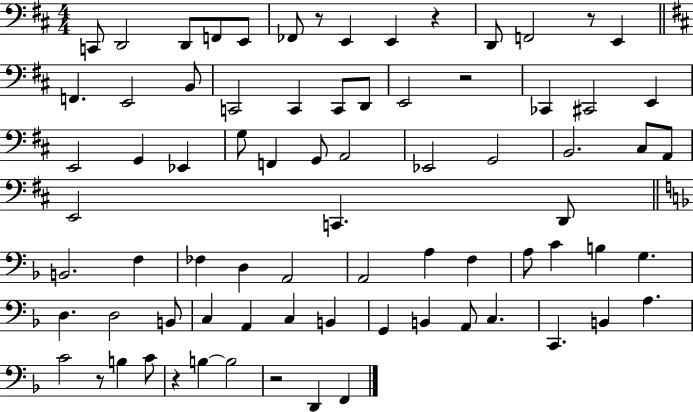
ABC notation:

X:1
T:
M:4/4
L:1/8
K:D clef=bass
=C,, D,,4 D,, =F,, E,, | _F,, z E,,2 E,,2 z2 | D,, =F,,4 z E,,2 ||
K:Bm clef=bass
=F,,3 E,,4 B,, | =C,,4 =C,,2 =C,, D,, | E,,4 z4 | _C,,2 ^C,,4 E,,2 |
E,,4 G,,2 _E,,2 | G, =F,,2 G,, A,,4 | _E,,4 G,,4 | B,,6 C, A,, |
E,,4 =C,,3 D,, ||
K:Dm clef=bass
=B,,6 F,2 | _F,2 D,2 A,,4 | A,,4 A,2 F,2 | A, C2 =B,2 G,3 |
D,3 D,4 =B,, | C,2 A,,2 C,2 =B,,2 | G,,2 =B,,2 A,, C,3 | C,,3 =B,,2 A,3 |
C4 z =B,2 C | z2 =B,2- =B,4 | z4 D,,2 F,,2 |]